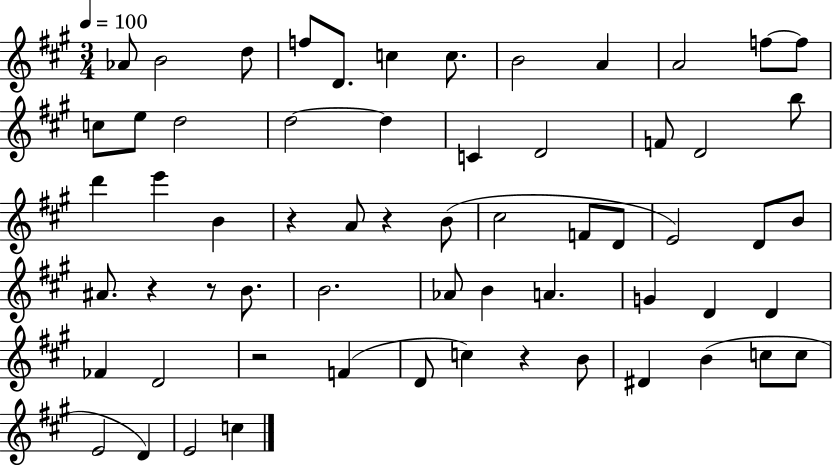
{
  \clef treble
  \numericTimeSignature
  \time 3/4
  \key a \major
  \tempo 4 = 100
  aes'8 b'2 d''8 | f''8 d'8. c''4 c''8. | b'2 a'4 | a'2 f''8~ f''8 | \break c''8 e''8 d''2 | d''2~ d''4 | c'4 d'2 | f'8 d'2 b''8 | \break d'''4 e'''4 b'4 | r4 a'8 r4 b'8( | cis''2 f'8 d'8 | e'2) d'8 b'8 | \break ais'8. r4 r8 b'8. | b'2. | aes'8 b'4 a'4. | g'4 d'4 d'4 | \break fes'4 d'2 | r2 f'4( | d'8 c''4) r4 b'8 | dis'4 b'4( c''8 c''8 | \break e'2 d'4) | e'2 c''4 | \bar "|."
}